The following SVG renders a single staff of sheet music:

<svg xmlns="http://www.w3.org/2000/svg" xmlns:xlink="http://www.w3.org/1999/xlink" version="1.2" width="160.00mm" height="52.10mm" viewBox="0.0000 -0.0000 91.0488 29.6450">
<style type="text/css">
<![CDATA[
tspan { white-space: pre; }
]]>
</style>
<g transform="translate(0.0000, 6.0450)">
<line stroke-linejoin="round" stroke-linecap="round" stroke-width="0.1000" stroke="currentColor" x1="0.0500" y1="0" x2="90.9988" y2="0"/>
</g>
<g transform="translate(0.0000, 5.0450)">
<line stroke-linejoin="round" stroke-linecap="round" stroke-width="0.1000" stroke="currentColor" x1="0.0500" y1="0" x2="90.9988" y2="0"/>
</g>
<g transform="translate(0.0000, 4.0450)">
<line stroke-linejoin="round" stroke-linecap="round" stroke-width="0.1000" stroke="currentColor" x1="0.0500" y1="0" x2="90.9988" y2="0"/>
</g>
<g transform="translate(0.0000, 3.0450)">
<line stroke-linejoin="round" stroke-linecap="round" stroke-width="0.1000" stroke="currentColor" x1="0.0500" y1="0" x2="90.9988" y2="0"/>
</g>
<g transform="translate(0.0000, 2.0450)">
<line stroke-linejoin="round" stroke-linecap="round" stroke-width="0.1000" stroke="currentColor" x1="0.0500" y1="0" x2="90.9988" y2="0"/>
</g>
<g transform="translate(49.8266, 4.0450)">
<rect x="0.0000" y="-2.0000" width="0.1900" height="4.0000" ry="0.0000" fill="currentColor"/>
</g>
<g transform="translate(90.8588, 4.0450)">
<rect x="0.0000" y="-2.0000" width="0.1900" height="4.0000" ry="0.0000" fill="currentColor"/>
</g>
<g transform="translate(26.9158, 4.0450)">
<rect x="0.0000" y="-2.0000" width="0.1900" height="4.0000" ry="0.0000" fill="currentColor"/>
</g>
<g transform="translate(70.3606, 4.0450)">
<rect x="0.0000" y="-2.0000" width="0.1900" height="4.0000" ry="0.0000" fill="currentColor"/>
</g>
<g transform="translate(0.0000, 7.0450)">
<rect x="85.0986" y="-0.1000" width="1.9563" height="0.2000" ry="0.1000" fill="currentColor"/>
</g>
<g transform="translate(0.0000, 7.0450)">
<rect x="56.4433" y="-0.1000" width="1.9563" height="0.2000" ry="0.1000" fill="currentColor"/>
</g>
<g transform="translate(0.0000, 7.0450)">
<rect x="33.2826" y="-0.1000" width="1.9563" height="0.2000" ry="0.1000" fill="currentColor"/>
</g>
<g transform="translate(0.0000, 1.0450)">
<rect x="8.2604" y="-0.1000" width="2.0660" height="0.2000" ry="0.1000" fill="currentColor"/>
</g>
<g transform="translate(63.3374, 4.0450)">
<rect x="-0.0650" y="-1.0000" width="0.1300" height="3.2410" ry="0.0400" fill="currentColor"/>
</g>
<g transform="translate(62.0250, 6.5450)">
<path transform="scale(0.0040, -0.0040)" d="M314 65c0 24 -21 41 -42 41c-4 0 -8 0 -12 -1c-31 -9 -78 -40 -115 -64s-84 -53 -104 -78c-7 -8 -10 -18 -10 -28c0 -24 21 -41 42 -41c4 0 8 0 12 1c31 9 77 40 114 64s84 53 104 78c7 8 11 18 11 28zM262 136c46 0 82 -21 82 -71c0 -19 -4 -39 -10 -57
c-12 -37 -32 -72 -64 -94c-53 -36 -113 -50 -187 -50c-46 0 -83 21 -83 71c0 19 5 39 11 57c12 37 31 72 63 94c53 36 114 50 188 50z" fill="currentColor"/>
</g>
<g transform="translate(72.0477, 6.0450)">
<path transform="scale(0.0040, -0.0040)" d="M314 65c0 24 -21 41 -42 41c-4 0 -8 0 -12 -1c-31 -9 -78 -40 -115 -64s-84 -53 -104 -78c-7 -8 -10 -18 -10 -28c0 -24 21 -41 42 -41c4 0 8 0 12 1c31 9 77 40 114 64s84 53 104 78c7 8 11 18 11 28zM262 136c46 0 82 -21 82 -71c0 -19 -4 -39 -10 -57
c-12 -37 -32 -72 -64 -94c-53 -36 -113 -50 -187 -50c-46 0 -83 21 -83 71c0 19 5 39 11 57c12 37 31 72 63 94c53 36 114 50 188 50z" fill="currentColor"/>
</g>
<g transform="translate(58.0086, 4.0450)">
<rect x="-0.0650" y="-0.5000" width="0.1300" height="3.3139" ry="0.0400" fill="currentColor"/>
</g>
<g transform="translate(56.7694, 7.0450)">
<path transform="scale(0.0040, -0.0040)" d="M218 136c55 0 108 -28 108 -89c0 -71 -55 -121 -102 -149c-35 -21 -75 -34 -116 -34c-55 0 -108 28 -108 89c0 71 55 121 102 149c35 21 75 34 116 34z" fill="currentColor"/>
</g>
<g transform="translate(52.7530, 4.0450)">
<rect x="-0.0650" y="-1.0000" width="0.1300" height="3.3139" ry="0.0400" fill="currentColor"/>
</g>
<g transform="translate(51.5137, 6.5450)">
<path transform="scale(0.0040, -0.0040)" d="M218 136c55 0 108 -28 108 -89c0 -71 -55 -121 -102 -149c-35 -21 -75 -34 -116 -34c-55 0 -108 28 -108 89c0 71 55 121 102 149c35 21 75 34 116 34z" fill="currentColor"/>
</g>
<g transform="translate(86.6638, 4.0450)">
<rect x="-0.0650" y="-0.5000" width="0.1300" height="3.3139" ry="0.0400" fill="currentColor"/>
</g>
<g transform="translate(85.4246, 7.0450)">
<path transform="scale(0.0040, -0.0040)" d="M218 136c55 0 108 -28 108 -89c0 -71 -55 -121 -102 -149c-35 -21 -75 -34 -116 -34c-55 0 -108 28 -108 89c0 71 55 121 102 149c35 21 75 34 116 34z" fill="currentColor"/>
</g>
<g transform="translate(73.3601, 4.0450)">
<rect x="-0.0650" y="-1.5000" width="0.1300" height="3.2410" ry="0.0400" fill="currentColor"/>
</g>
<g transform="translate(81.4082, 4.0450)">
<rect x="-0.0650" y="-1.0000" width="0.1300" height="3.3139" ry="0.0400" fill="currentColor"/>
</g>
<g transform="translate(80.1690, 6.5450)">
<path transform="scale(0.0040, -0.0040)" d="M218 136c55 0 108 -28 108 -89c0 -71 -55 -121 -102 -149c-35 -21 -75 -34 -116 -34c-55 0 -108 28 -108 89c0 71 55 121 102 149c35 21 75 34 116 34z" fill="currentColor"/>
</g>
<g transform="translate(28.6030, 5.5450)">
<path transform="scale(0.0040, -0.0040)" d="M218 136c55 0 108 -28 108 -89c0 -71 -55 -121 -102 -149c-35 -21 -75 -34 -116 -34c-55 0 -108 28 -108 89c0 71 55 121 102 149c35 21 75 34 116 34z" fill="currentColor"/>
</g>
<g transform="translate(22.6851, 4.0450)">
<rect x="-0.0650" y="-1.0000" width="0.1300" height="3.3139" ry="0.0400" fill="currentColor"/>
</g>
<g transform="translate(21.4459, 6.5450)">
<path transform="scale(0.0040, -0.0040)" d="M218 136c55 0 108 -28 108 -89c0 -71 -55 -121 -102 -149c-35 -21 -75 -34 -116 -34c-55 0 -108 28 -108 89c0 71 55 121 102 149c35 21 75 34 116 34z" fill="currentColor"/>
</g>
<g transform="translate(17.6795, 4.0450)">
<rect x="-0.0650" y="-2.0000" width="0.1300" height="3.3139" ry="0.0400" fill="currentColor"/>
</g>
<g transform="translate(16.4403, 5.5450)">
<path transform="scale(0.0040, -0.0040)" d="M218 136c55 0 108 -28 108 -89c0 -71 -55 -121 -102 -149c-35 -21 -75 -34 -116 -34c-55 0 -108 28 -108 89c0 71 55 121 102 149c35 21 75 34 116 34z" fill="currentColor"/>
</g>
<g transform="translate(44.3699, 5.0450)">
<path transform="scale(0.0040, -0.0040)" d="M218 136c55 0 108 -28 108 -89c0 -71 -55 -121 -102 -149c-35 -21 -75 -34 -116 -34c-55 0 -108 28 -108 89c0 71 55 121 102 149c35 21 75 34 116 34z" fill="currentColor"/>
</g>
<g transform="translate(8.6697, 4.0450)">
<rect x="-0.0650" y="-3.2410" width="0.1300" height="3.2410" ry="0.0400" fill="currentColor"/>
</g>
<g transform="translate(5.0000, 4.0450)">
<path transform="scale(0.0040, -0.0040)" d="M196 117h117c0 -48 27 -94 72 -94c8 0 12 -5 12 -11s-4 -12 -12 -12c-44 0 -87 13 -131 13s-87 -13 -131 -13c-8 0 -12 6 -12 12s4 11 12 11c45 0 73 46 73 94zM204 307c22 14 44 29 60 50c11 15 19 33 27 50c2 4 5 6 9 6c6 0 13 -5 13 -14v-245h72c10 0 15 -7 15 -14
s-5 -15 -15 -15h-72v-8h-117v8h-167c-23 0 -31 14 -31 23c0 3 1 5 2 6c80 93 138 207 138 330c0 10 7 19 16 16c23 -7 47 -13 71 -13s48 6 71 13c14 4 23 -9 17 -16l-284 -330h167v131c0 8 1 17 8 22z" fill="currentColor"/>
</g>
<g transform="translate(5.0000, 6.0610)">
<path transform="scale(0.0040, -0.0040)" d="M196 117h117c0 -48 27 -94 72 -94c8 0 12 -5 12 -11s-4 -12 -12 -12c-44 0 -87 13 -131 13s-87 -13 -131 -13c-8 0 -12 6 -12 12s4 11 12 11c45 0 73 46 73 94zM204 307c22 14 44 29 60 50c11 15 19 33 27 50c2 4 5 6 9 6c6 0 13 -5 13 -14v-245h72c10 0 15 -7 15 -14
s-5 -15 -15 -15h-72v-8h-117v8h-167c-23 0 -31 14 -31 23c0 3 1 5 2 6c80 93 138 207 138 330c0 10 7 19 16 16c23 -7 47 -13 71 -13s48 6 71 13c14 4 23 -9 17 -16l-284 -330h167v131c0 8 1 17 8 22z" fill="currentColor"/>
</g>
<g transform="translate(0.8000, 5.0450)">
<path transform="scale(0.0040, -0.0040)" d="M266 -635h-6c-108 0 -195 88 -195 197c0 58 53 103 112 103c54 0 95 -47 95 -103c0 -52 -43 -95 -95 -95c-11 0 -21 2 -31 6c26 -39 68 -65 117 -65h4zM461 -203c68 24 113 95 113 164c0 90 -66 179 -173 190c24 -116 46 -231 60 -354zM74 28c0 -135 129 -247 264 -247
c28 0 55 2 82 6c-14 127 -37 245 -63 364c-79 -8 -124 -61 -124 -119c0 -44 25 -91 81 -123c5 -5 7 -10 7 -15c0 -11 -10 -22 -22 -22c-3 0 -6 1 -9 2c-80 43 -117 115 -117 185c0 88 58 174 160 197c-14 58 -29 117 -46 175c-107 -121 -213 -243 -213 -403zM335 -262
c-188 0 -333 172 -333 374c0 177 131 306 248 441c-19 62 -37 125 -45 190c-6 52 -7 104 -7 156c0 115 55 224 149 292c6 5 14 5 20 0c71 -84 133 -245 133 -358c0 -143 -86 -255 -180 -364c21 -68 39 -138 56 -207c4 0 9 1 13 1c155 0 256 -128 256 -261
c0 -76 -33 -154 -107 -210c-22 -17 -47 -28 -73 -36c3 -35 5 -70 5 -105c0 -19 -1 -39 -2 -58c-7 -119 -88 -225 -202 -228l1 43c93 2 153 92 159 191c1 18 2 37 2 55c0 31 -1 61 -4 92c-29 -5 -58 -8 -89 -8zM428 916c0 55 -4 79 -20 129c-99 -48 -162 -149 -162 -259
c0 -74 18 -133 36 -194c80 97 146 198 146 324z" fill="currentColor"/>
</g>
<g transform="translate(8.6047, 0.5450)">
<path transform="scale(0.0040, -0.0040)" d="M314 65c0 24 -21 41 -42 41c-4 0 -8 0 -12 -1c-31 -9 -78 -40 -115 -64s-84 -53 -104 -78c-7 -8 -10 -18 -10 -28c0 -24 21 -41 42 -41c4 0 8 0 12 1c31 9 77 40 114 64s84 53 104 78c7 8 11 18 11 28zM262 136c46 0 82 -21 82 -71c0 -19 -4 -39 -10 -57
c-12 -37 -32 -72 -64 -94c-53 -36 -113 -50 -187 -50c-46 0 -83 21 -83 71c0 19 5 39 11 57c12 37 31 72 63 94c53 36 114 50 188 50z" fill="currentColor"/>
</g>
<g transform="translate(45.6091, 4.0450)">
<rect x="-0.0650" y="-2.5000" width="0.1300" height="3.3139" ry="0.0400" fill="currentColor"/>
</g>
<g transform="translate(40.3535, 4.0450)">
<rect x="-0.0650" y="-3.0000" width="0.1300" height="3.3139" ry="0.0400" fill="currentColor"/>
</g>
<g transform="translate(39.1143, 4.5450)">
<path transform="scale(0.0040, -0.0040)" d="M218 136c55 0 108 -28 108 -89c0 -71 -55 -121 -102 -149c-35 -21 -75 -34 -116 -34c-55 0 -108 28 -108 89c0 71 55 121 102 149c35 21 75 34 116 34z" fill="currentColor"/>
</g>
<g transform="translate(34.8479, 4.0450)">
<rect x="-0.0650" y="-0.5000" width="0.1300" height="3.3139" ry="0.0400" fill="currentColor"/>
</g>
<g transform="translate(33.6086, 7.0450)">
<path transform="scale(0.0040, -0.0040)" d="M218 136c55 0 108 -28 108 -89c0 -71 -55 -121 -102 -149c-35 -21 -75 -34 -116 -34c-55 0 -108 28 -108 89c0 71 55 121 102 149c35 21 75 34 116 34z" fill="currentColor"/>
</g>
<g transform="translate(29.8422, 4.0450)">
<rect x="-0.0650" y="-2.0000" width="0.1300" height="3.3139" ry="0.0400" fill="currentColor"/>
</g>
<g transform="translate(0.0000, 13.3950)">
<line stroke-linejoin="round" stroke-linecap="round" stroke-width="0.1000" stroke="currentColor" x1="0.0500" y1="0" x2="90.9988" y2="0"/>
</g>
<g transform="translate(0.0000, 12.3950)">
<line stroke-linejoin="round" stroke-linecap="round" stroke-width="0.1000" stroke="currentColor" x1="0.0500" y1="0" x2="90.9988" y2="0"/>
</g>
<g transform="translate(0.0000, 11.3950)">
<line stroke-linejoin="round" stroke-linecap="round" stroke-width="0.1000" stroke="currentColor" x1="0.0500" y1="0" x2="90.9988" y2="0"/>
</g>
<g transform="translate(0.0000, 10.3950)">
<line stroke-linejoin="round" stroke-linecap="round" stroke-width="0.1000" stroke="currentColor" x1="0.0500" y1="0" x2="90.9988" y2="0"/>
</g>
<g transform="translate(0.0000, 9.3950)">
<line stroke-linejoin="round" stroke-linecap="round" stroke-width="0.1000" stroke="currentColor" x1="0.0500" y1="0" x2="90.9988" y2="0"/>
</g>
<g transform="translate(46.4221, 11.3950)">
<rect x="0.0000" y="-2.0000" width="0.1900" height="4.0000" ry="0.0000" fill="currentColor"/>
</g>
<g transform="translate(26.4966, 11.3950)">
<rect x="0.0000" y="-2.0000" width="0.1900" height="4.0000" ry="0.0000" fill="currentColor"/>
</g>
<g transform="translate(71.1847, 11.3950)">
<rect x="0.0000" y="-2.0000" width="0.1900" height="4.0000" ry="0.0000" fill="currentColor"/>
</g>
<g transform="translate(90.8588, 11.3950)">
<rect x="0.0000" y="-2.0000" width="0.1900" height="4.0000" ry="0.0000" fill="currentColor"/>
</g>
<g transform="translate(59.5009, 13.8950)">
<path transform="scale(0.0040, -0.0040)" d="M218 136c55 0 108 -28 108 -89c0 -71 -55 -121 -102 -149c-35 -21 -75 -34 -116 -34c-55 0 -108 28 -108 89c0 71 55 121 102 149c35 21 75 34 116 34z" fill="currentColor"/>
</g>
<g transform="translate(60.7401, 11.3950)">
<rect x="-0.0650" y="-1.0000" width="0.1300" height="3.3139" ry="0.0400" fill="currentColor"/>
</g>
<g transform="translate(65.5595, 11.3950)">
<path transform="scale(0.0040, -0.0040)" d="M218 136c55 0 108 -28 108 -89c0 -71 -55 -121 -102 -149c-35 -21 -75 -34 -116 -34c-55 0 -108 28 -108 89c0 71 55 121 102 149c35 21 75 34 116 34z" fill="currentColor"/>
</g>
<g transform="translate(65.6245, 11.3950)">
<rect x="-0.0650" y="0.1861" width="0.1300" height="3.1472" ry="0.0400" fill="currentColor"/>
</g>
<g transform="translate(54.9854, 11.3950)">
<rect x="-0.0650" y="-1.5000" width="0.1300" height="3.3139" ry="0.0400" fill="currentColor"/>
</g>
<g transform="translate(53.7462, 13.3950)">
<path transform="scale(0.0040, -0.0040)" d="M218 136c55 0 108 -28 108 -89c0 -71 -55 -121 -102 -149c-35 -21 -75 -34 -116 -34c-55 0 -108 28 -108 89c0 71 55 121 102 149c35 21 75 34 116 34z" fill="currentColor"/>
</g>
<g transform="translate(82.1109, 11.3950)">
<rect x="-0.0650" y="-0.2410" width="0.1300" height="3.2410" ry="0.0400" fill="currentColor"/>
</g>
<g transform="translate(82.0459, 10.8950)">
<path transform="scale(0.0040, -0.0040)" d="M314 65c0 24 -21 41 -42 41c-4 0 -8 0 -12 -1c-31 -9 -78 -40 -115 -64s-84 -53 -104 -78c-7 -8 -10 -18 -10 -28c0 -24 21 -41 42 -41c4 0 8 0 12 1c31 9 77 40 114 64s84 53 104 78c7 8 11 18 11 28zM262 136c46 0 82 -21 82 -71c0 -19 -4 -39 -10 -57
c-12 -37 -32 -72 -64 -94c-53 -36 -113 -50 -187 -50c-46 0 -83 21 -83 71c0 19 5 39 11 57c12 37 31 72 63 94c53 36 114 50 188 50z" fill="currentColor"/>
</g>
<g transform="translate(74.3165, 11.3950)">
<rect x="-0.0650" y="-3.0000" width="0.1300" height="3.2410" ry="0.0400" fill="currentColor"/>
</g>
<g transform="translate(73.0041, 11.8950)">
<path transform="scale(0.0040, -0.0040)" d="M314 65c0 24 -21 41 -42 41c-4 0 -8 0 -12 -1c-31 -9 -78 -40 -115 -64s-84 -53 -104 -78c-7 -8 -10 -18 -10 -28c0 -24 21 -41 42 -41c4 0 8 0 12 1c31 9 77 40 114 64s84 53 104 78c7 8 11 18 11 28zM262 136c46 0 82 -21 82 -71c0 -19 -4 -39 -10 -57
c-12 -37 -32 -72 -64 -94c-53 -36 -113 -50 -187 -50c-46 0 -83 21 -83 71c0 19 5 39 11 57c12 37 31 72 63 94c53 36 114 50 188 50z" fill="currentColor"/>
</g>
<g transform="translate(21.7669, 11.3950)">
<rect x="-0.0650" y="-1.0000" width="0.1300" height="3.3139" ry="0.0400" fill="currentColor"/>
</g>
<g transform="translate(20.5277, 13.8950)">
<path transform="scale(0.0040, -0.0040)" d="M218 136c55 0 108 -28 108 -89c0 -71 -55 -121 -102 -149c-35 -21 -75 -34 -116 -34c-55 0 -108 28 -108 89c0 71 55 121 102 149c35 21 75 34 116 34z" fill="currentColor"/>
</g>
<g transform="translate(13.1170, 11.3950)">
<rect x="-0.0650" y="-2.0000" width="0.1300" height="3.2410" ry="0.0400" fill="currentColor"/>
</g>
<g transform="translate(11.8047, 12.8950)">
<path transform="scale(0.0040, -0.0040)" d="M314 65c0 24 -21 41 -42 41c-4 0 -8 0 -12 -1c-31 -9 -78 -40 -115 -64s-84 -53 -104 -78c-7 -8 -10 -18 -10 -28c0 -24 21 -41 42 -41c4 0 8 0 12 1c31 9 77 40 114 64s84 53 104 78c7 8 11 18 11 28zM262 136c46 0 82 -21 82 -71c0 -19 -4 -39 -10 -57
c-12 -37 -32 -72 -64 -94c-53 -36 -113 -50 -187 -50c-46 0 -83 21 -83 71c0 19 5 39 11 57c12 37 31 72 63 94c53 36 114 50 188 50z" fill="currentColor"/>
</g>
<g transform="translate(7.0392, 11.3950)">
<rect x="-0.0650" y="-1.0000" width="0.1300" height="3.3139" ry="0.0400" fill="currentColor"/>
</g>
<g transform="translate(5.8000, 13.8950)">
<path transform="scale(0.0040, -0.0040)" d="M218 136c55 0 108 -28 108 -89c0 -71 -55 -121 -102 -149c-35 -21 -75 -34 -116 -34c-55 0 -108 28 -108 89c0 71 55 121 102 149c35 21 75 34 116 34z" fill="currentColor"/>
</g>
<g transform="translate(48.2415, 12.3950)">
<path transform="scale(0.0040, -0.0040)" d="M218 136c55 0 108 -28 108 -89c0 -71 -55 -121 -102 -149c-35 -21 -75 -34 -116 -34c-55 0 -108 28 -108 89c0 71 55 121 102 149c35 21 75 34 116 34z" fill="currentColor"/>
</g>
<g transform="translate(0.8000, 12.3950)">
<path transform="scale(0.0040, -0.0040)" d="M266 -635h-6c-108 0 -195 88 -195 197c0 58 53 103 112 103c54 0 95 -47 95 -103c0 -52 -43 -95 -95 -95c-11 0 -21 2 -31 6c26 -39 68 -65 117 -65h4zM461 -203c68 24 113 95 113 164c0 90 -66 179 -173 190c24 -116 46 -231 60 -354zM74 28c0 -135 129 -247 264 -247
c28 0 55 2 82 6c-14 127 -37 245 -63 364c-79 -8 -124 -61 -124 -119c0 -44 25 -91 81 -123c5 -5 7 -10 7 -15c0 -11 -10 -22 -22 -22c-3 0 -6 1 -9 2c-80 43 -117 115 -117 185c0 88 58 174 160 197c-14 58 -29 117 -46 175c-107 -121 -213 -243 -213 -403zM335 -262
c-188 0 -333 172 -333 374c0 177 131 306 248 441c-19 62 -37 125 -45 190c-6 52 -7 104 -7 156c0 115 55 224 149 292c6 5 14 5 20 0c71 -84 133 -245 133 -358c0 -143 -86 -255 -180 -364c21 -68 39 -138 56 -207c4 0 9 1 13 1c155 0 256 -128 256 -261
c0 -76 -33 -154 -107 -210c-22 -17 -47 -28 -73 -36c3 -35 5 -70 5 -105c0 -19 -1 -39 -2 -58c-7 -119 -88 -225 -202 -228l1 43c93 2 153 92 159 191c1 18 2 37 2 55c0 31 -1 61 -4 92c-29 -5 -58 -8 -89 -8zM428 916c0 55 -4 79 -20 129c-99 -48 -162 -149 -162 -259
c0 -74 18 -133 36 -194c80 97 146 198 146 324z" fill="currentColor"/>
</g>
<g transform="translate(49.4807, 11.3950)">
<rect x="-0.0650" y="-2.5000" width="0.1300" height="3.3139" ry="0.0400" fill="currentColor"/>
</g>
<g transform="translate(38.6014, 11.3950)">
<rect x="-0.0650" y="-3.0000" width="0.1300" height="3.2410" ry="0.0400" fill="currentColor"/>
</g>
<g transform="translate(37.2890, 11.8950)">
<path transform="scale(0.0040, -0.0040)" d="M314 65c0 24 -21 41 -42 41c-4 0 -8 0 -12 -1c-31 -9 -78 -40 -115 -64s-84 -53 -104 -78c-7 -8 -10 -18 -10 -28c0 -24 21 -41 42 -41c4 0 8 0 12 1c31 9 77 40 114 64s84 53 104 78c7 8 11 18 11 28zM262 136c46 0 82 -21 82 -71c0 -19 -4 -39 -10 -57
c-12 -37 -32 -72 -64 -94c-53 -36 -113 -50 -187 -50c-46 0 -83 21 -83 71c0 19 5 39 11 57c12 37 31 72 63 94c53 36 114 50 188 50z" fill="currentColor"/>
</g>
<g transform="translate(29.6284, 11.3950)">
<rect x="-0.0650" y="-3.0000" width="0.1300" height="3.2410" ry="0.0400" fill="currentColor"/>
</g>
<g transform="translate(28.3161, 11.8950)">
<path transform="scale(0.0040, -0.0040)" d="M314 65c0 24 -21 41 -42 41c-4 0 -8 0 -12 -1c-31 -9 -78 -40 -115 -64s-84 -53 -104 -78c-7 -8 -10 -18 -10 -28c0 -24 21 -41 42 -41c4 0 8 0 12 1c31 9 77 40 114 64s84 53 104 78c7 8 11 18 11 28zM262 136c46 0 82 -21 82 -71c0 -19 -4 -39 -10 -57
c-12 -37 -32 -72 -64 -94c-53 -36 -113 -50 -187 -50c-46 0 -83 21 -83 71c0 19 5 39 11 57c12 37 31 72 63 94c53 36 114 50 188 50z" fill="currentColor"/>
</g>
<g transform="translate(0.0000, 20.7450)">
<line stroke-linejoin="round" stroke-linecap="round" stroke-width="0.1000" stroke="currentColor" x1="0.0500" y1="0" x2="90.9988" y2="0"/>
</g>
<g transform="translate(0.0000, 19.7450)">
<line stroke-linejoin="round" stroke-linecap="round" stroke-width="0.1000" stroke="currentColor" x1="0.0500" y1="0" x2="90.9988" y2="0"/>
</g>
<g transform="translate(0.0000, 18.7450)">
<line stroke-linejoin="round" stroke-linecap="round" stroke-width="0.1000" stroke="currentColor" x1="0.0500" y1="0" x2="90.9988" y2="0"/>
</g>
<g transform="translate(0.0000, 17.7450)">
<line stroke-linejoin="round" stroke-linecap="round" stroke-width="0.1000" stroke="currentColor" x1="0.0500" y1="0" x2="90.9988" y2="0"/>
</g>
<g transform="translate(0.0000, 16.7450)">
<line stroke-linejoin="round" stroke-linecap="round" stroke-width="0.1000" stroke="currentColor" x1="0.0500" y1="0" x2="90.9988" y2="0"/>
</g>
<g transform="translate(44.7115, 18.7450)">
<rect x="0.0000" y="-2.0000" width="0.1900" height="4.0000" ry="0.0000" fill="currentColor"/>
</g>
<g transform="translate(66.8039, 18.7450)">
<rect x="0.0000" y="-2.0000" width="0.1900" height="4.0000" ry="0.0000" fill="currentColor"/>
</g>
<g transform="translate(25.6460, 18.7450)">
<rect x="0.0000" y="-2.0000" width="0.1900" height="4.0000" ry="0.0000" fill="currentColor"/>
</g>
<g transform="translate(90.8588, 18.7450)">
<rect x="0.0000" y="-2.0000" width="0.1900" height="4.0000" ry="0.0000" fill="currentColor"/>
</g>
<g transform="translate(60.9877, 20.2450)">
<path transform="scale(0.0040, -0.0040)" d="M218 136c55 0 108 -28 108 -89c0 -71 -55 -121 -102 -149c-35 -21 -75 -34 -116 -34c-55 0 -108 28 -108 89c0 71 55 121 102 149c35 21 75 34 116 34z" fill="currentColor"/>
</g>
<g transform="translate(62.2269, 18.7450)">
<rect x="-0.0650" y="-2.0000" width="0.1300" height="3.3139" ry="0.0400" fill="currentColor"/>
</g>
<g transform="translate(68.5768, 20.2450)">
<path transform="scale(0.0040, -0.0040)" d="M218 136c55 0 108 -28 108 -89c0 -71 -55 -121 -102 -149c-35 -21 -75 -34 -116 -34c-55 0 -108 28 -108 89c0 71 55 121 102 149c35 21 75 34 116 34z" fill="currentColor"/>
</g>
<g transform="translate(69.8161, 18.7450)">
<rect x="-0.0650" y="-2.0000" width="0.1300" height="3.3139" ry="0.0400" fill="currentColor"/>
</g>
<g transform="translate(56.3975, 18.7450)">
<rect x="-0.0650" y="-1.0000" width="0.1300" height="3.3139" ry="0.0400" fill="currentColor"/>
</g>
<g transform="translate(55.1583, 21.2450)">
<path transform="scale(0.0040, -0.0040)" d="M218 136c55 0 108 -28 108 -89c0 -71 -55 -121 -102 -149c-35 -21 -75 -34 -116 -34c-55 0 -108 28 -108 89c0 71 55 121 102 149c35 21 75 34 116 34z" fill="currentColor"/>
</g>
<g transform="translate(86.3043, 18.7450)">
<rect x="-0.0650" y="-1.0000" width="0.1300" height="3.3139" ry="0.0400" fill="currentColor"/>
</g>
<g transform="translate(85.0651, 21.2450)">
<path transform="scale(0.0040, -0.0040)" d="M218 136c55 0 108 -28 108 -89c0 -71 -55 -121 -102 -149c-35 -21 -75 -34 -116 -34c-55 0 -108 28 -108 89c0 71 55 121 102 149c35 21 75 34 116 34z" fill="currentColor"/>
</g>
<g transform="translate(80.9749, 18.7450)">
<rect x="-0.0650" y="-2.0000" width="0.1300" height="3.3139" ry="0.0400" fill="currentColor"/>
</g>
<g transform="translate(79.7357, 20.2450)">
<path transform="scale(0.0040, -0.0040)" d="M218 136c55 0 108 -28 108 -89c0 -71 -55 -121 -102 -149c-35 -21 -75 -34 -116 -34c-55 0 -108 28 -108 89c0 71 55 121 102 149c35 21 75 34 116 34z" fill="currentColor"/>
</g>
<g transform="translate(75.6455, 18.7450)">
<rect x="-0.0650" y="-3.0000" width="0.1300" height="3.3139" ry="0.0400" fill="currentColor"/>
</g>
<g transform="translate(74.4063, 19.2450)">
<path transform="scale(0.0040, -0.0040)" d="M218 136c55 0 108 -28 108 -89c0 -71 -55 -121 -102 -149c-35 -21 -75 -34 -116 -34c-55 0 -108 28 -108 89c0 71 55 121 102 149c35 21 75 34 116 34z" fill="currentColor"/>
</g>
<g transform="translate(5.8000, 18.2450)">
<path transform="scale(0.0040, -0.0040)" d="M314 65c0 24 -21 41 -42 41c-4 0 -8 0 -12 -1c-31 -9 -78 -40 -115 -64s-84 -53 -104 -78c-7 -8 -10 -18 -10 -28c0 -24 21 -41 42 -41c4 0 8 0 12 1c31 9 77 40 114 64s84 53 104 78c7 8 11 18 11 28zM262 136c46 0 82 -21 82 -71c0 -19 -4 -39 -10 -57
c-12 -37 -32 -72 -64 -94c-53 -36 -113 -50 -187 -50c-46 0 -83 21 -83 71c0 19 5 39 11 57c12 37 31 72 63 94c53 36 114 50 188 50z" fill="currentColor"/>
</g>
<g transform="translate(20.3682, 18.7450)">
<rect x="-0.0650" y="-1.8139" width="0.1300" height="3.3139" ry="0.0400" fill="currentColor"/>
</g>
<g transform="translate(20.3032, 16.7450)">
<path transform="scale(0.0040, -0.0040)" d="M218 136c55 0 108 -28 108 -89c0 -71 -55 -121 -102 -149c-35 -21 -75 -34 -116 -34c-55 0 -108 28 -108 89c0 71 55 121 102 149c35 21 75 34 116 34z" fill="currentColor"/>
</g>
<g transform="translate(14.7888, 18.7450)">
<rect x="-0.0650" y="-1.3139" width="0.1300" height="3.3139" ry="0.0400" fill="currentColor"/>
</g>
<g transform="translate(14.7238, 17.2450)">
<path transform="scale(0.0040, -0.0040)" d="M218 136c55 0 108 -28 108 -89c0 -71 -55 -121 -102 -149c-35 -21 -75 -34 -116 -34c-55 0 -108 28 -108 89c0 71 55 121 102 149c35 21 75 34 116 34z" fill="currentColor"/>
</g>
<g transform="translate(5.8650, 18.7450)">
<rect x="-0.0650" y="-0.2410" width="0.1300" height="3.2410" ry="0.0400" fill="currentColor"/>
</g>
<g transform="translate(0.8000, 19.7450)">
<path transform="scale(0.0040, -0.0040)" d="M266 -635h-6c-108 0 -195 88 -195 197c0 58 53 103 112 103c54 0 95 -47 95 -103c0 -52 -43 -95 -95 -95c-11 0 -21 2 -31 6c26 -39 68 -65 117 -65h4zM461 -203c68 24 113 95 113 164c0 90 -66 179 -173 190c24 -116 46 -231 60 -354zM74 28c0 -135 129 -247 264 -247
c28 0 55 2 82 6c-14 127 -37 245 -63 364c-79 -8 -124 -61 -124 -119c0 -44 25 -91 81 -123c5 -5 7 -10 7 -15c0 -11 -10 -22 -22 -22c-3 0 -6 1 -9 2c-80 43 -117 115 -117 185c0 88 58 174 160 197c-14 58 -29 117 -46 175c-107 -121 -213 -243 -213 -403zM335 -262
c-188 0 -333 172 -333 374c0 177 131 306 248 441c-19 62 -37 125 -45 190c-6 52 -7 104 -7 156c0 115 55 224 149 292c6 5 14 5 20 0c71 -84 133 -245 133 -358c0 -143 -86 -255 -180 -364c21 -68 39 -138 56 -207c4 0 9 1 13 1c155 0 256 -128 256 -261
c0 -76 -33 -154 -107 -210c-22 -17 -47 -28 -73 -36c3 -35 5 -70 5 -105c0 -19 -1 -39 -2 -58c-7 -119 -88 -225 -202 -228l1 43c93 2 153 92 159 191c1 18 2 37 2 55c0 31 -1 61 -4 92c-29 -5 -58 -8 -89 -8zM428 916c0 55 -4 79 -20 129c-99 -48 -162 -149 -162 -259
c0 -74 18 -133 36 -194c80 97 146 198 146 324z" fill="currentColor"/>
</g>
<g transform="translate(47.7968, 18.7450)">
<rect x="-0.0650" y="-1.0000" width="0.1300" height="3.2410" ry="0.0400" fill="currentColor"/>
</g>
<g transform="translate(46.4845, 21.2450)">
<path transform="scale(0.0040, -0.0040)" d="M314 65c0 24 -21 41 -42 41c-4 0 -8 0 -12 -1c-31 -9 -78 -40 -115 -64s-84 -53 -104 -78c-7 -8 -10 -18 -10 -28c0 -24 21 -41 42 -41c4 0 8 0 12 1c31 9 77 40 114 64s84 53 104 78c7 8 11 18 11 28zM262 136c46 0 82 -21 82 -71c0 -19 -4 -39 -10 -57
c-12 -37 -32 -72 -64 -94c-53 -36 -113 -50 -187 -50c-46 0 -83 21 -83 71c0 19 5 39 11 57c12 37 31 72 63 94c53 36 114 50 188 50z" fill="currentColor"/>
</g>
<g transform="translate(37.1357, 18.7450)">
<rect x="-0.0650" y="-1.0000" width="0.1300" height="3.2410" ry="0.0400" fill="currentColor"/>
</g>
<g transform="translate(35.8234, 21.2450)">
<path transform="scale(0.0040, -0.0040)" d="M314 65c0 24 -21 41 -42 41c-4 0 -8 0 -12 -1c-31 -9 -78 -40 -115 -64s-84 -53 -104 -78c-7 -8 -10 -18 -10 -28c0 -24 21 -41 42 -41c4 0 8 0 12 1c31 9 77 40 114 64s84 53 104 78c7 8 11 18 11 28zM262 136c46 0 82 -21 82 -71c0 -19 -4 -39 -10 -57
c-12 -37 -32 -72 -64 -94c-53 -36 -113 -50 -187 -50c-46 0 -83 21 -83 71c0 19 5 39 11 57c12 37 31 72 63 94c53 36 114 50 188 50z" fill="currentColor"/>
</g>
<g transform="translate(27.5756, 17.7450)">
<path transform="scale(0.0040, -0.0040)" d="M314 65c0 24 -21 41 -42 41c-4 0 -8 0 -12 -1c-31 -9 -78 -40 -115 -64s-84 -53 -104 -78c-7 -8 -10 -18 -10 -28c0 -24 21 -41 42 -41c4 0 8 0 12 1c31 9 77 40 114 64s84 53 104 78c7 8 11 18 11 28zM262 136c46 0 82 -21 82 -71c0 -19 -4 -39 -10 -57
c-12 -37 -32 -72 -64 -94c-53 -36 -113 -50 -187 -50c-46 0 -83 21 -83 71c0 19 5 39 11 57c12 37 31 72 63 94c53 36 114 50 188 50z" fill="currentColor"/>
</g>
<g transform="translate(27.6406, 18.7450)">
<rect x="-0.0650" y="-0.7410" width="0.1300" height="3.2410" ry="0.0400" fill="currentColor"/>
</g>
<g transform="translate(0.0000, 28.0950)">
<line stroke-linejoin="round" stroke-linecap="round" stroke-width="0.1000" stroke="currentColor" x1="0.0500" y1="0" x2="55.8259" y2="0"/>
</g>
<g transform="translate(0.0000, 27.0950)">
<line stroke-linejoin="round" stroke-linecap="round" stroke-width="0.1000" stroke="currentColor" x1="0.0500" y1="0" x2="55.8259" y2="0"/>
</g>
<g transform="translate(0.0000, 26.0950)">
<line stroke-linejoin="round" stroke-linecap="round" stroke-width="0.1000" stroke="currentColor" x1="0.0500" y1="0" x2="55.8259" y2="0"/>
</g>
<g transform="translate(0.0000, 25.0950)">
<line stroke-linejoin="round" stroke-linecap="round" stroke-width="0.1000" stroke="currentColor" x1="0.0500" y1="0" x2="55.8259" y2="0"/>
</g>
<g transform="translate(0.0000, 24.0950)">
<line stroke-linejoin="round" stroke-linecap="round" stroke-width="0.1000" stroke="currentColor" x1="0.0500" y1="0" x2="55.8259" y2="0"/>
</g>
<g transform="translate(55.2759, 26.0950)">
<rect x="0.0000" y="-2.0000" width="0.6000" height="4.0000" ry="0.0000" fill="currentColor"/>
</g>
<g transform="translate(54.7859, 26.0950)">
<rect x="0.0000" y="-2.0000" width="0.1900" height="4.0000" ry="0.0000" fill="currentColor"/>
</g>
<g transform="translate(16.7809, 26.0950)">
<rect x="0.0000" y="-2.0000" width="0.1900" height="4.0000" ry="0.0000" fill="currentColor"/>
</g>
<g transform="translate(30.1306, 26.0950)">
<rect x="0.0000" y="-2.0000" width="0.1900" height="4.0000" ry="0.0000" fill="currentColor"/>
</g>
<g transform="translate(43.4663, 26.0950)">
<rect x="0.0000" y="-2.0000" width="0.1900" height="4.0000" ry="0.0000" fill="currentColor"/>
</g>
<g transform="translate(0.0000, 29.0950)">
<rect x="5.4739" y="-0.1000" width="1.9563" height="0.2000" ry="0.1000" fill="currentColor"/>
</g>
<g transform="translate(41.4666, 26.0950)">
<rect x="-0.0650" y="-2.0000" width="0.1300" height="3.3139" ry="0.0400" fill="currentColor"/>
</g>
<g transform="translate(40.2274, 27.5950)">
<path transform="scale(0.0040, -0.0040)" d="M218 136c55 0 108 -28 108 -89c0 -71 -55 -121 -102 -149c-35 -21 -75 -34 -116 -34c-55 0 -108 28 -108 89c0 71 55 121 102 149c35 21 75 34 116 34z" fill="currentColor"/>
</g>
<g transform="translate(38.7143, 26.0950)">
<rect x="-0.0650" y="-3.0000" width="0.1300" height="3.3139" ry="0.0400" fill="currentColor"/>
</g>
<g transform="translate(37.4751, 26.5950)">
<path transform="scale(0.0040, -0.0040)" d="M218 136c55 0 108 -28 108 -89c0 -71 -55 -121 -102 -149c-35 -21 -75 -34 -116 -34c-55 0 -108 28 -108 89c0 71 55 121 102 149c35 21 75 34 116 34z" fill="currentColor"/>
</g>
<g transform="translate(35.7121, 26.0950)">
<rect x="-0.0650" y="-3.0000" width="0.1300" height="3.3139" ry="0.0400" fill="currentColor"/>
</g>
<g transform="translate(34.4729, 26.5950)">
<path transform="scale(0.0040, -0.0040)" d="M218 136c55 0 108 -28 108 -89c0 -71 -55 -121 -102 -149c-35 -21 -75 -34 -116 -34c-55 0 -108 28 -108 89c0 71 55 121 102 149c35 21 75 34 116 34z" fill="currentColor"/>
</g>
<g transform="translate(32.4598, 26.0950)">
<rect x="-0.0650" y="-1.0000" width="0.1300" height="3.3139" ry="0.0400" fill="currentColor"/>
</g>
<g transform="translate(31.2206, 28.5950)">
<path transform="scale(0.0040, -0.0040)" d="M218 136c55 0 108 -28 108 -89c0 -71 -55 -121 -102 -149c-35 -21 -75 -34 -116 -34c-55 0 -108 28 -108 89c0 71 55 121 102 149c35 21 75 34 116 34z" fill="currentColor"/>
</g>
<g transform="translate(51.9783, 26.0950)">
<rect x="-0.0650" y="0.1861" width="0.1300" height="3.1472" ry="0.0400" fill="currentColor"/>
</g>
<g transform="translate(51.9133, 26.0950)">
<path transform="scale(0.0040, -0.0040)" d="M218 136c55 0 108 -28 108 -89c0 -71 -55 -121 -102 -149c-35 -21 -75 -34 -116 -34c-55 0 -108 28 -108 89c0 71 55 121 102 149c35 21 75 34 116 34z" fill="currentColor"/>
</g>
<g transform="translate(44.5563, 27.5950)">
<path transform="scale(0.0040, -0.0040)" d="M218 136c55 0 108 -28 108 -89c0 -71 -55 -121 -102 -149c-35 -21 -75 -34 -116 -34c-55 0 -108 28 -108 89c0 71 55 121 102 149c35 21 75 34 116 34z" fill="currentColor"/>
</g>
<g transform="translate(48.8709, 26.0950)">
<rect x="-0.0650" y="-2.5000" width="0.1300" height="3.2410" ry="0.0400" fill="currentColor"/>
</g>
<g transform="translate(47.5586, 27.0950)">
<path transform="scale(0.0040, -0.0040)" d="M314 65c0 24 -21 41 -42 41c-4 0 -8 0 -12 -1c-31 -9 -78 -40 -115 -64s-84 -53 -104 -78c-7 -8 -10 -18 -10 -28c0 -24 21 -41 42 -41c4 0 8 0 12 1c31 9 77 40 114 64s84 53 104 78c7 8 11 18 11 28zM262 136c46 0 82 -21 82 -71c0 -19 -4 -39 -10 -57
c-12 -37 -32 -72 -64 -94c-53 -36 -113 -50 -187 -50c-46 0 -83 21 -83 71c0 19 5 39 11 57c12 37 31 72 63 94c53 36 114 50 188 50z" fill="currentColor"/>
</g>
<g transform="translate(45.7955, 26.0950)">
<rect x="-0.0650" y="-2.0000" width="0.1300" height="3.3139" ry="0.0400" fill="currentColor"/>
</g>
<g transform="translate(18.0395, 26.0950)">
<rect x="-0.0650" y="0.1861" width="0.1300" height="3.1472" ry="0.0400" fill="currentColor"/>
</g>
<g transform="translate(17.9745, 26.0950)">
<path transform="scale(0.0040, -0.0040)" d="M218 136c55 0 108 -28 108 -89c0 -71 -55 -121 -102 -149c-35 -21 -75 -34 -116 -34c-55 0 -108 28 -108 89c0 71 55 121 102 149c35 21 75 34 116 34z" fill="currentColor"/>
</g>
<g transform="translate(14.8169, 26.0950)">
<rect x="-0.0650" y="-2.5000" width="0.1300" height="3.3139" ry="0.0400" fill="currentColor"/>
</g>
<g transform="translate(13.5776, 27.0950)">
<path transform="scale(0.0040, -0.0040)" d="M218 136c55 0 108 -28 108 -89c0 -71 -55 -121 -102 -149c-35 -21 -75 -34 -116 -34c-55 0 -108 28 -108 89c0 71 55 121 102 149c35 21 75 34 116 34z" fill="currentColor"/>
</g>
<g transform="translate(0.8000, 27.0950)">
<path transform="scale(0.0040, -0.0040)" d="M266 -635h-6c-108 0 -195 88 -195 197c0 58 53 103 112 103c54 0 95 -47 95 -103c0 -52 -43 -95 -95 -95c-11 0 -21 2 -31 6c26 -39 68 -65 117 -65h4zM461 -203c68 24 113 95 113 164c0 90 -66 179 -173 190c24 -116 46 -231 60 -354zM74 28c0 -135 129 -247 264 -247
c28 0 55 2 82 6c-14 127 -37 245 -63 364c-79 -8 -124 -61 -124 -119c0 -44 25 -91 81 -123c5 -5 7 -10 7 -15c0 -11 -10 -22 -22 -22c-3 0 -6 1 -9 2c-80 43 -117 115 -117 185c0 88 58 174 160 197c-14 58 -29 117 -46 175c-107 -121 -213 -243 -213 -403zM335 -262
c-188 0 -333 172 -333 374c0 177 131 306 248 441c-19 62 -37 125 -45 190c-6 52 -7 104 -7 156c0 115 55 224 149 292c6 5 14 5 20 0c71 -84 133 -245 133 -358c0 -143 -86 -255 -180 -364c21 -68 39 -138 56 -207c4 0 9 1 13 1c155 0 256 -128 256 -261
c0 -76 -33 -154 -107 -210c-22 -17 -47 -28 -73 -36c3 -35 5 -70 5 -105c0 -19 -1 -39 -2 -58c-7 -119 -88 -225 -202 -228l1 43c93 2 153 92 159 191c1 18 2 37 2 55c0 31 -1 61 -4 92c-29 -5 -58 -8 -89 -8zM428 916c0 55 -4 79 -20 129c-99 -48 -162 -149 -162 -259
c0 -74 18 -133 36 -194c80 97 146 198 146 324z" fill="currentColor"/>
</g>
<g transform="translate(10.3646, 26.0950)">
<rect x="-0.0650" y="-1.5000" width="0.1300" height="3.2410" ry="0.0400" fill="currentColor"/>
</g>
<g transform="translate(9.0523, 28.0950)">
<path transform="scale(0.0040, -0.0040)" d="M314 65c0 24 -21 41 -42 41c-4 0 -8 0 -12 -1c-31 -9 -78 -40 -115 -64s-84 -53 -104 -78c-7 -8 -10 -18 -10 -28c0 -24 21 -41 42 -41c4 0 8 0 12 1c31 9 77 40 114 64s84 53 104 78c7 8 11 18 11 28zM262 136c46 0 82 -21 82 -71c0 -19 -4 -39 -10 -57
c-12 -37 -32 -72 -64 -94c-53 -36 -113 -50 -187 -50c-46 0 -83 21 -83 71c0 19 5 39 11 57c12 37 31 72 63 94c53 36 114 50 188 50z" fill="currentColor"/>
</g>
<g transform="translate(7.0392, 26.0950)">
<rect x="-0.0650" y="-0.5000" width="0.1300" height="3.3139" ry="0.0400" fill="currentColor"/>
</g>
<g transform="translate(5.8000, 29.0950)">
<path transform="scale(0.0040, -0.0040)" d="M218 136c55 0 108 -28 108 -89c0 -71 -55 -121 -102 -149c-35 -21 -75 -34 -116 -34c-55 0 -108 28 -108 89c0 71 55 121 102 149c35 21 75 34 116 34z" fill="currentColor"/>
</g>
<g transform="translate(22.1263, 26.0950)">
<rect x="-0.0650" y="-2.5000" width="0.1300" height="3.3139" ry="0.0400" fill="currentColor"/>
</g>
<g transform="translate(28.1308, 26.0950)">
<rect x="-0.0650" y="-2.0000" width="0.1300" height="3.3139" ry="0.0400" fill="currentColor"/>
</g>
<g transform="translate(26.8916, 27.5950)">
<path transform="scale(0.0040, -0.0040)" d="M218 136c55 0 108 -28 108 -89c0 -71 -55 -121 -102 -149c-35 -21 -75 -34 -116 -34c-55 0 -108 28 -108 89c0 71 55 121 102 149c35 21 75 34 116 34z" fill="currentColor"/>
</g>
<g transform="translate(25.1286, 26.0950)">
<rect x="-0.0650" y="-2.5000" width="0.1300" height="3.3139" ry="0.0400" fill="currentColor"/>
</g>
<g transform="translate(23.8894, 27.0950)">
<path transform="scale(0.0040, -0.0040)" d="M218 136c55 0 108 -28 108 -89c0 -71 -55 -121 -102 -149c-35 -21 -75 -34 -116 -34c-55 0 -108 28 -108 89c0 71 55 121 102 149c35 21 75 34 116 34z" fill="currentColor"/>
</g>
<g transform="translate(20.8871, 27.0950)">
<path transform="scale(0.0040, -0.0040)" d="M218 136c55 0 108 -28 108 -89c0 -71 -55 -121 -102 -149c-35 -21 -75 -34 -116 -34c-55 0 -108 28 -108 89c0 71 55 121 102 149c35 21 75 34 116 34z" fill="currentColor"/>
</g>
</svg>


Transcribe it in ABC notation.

X:1
T:
M:4/4
L:1/8
K:C
b4 F2 D2 | F2 C2 A2 G2 | D2 C2 D4 | E4 D2 C2 |
D2 F4 D2 | A4 A4 | G2 E2 D2 B2 | A4 c4 |
c4 e2 f2 | d4 D4 | D4 D2 F2 | F2 A2 F2 D2 |
C2 E4 G2 | B2 G2 G2 F2 | D2 A2 A2 F2 | F2 G4 B2 |]